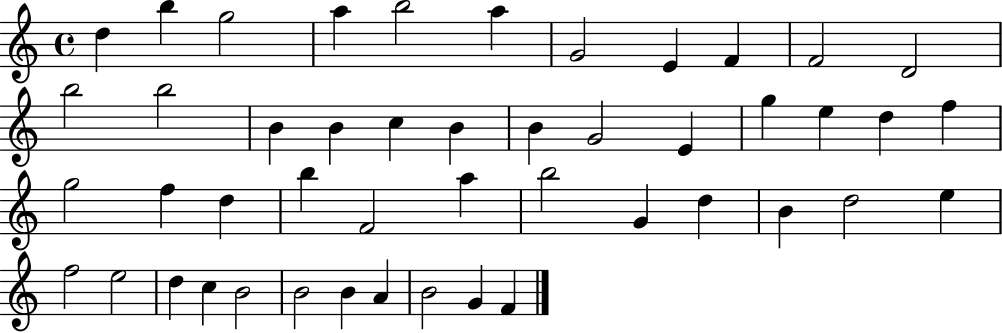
X:1
T:
M:C
L:1/8
K:C
d2 b2 g4 | a2 b4 a2 | G4 E2 F2 | F4 D4 |
b4 b4 | B2 B2 c2 B2 | B2 G4 E2 | g2 e2 d2 f2 |
g4 f2 d2 | b2 F4 a2 | b4 G2 d2 | B2 d4 e2 |
f4 e4 | d2 c2 B4 | B4 B2 A2 | B4 G2 F2 |]